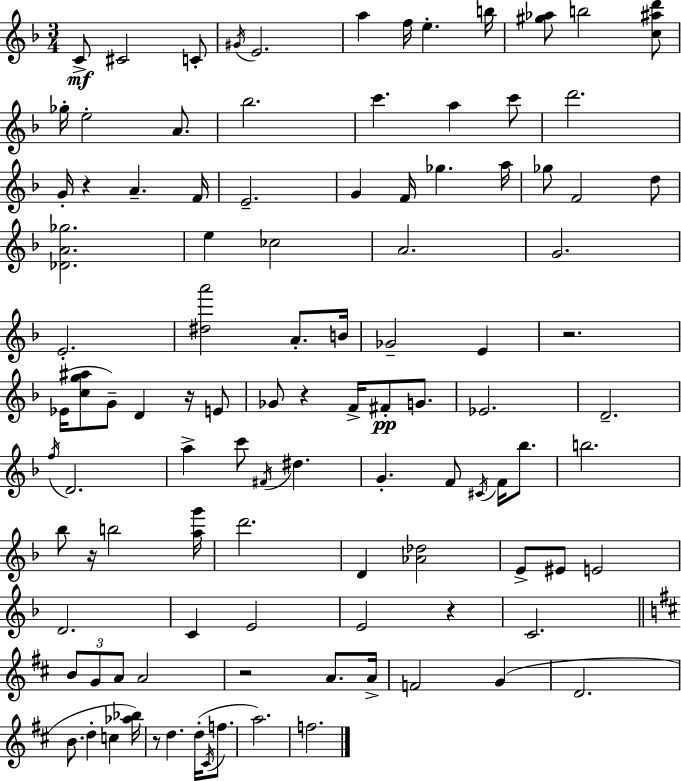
C4/e C#4/h C4/e {G#4/s} E4/h. A5/q F5/s E5/q. B5/s [G#5,Ab5]/e B5/h [C5,A#5,D6]/e Gb5/s E5/h A4/e. Bb5/h. C6/q. A5/q C6/e D6/h. G4/s R/q A4/q. F4/s E4/h. G4/q F4/s Gb5/q. A5/s Gb5/e F4/h D5/e [Db4,A4,Gb5]/h. E5/q Cb5/h A4/h. G4/h. E4/h. [D#5,A6]/h A4/e. B4/s Gb4/h E4/q R/h. Eb4/s [C5,G5,A#5]/e G4/e D4/q R/s E4/e Gb4/e R/q F4/s F#4/e G4/e. Eb4/h. D4/h. {F5/s} D4/h. A5/q C6/e {F#4/s} D#5/q. G4/q. F4/e {C#4/s} F4/s Bb5/e. B5/h. Bb5/e R/s B5/h [A5,G6]/s D6/h. D4/q [Ab4,Db5]/h E4/e E#4/e E4/h D4/h. C4/q E4/h E4/h R/q C4/h. 3(B4/e G4/e A4/e) A4/h R/h A4/e. A4/s F4/h G4/q D4/h. B4/e. D5/q C5/q [Ab5,Bb5]/s R/e D5/q. D5/s {C#4/s} F5/e. A5/h. F5/h.